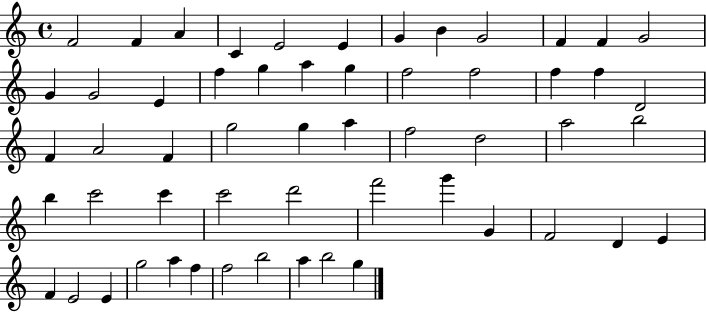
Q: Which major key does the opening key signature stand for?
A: C major